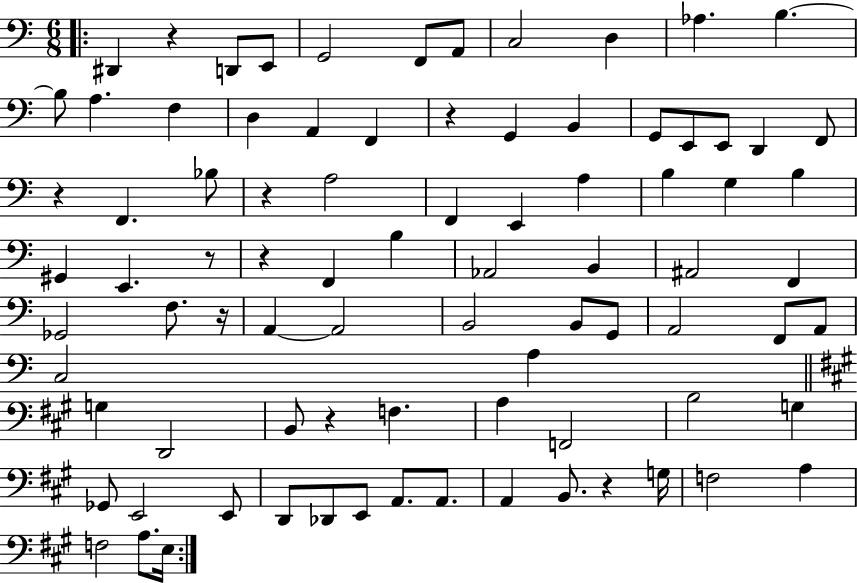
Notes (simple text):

D#2/q R/q D2/e E2/e G2/h F2/e A2/e C3/h D3/q Ab3/q. B3/q. B3/e A3/q. F3/q D3/q A2/q F2/q R/q G2/q B2/q G2/e E2/e E2/e D2/q F2/e R/q F2/q. Bb3/e R/q A3/h F2/q E2/q A3/q B3/q G3/q B3/q G#2/q E2/q. R/e R/q F2/q B3/q Ab2/h B2/q A#2/h F2/q Gb2/h F3/e. R/s A2/q A2/h B2/h B2/e G2/e A2/h F2/e A2/e C3/h A3/q G3/q D2/h B2/e R/q F3/q. A3/q F2/h B3/h G3/q Gb2/e E2/h E2/e D2/e Db2/e E2/e A2/e. A2/e. A2/q B2/e. R/q G3/s F3/h A3/q F3/h A3/e. E3/s